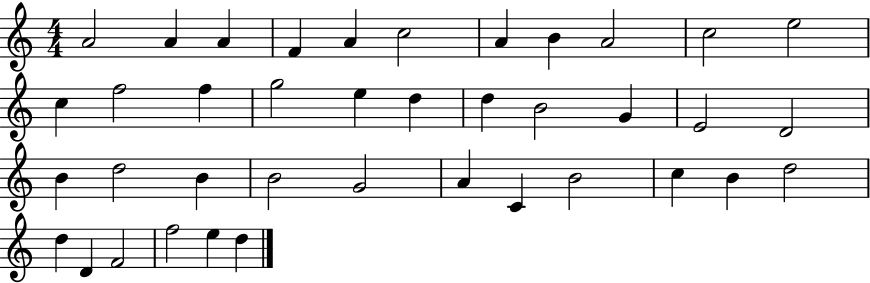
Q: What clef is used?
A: treble